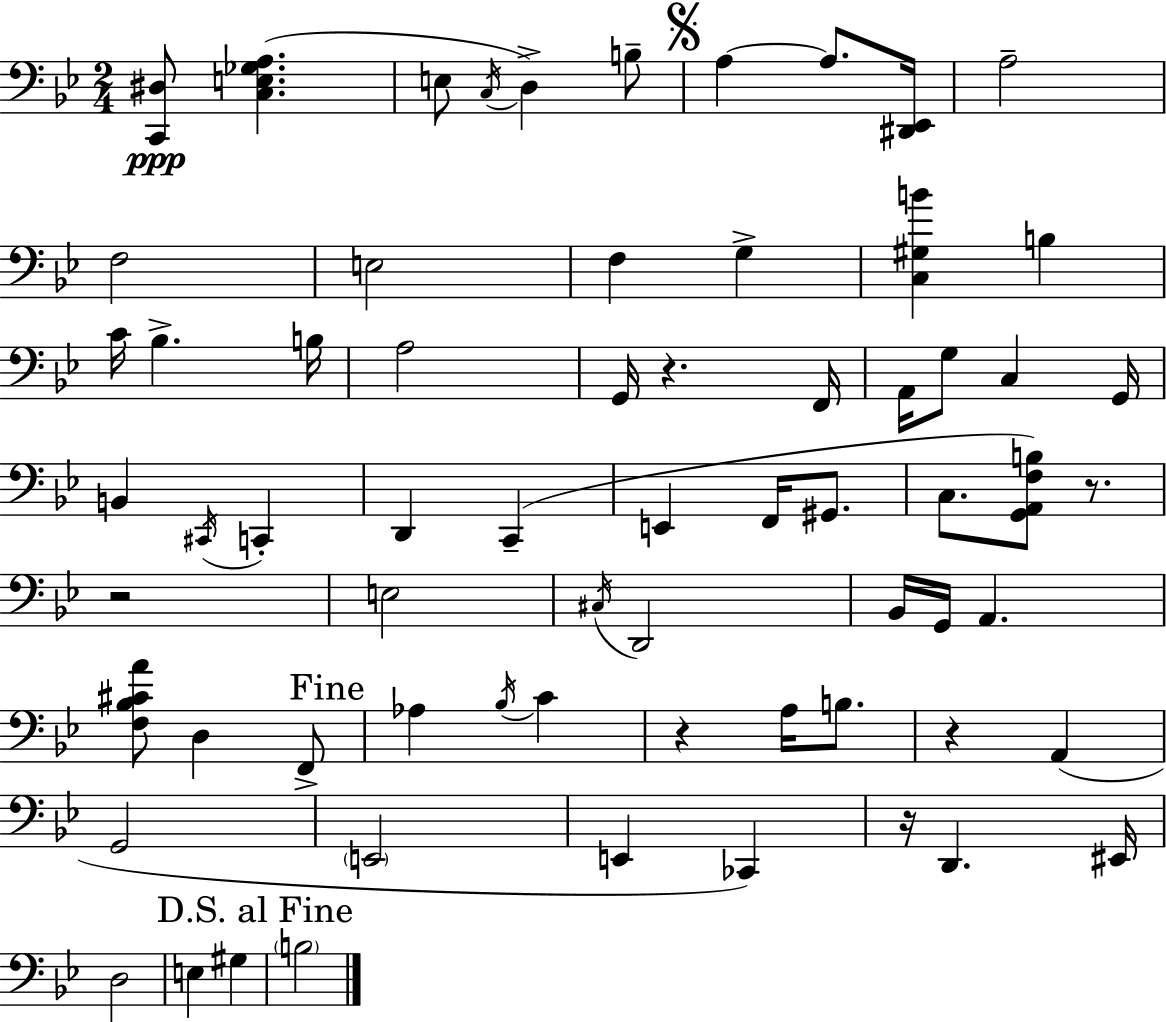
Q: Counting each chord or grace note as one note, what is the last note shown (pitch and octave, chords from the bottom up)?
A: B3